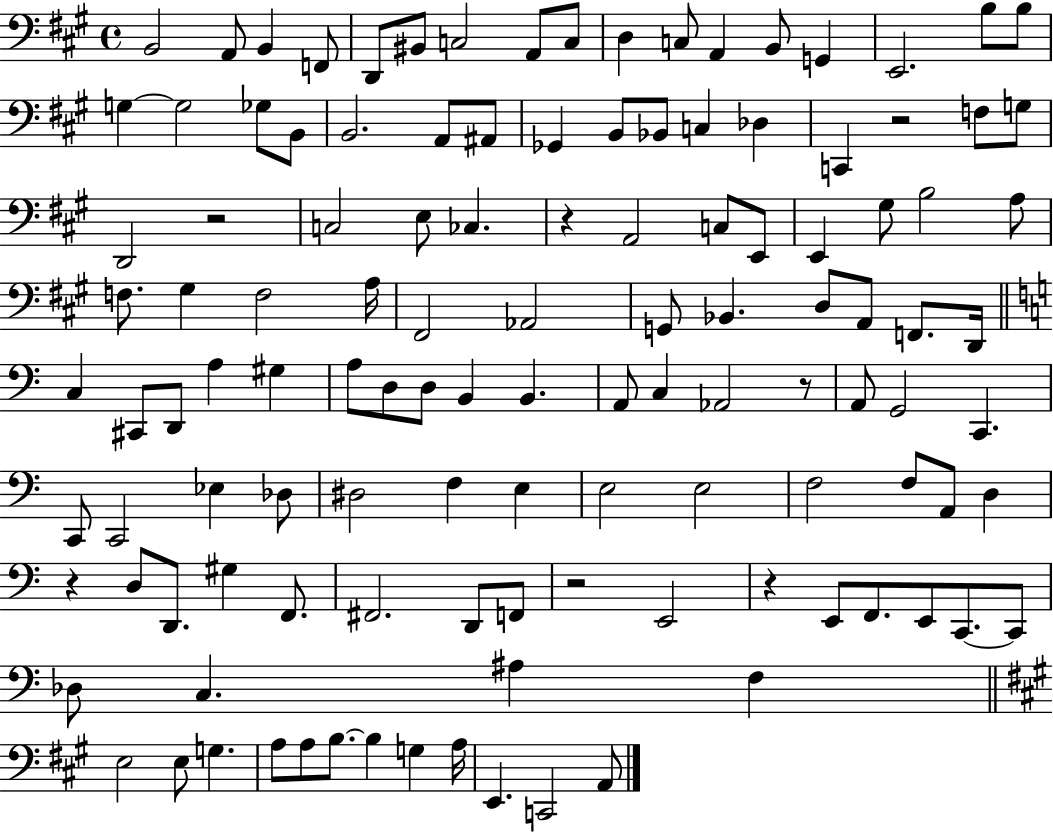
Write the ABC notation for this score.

X:1
T:
M:C
L:1/8
K:A clef=bass
B,,4 A,, B,,2 =F,, | D,, ^B,, =C,4 A,, =C, | D,2 =C, A,,2 B,, =G,,2 | E,,6 B, B, |
=G,2- =G,4 _G, B,, | B,,6 A,, ^A,, | _G,,2 B,, _B,, =C,2 _D,2 | =C,,2 z4 =F, =G, |
D,,4 z4 | =C,4 E, _C,3 | z2 A,,4 =C, E,, | E,,2 G, B,4 A, |
=F,3/2 G,2 =F,4 A,/2 | F,,4 _A,,4 | =G,, _B,,3 D, A,, =F,,3/2 D,,/2 ||
K:Am clef=bass
C,2 ^C,, D,, A,2 ^G,2 | A, D, D, B,,2 B,,3 | A,, C,2 _A,,4 z | A,, G,,4 C,,3 |
C,, C,,4 _E,2 _D, | ^D,4 F,2 E,2 | E,4 E,4 | F,4 F, A,, D,2 |
z2 D, D,,3/2 ^G,2 F,,3/2 | ^F,,6 D,, =F,, | z4 E,,4 | z2 E,, F,,3/2 E,, C,,3/2- C,, |
_D, C,3 ^A,2 F,2 ||
K:A clef=bass
E,4 E, =G,3 | A, A, B,3/2- B,2 =G,2 A,/2 | E,,3 =C,,4 A,, |]